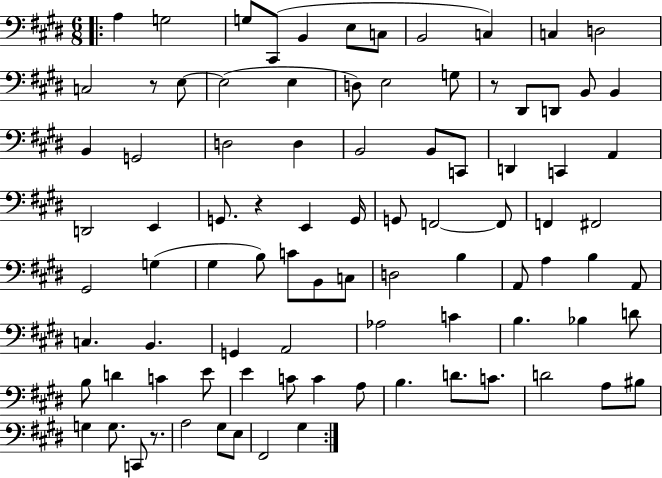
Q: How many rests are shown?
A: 4